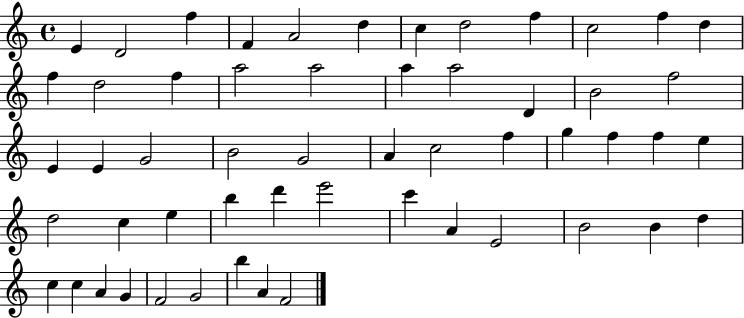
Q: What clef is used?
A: treble